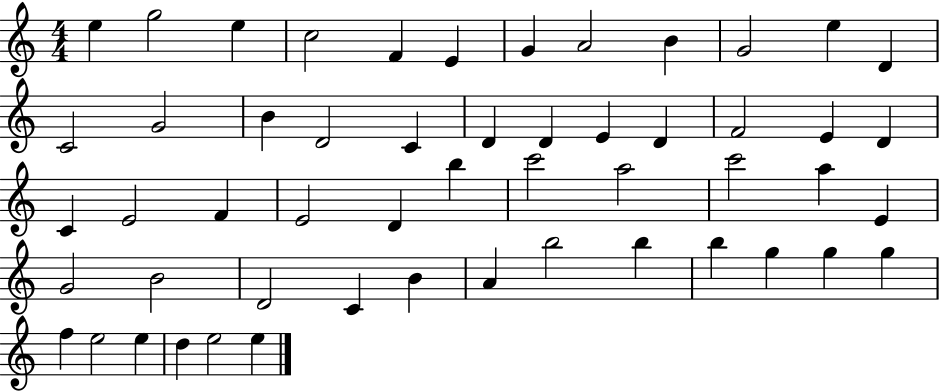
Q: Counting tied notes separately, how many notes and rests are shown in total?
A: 53